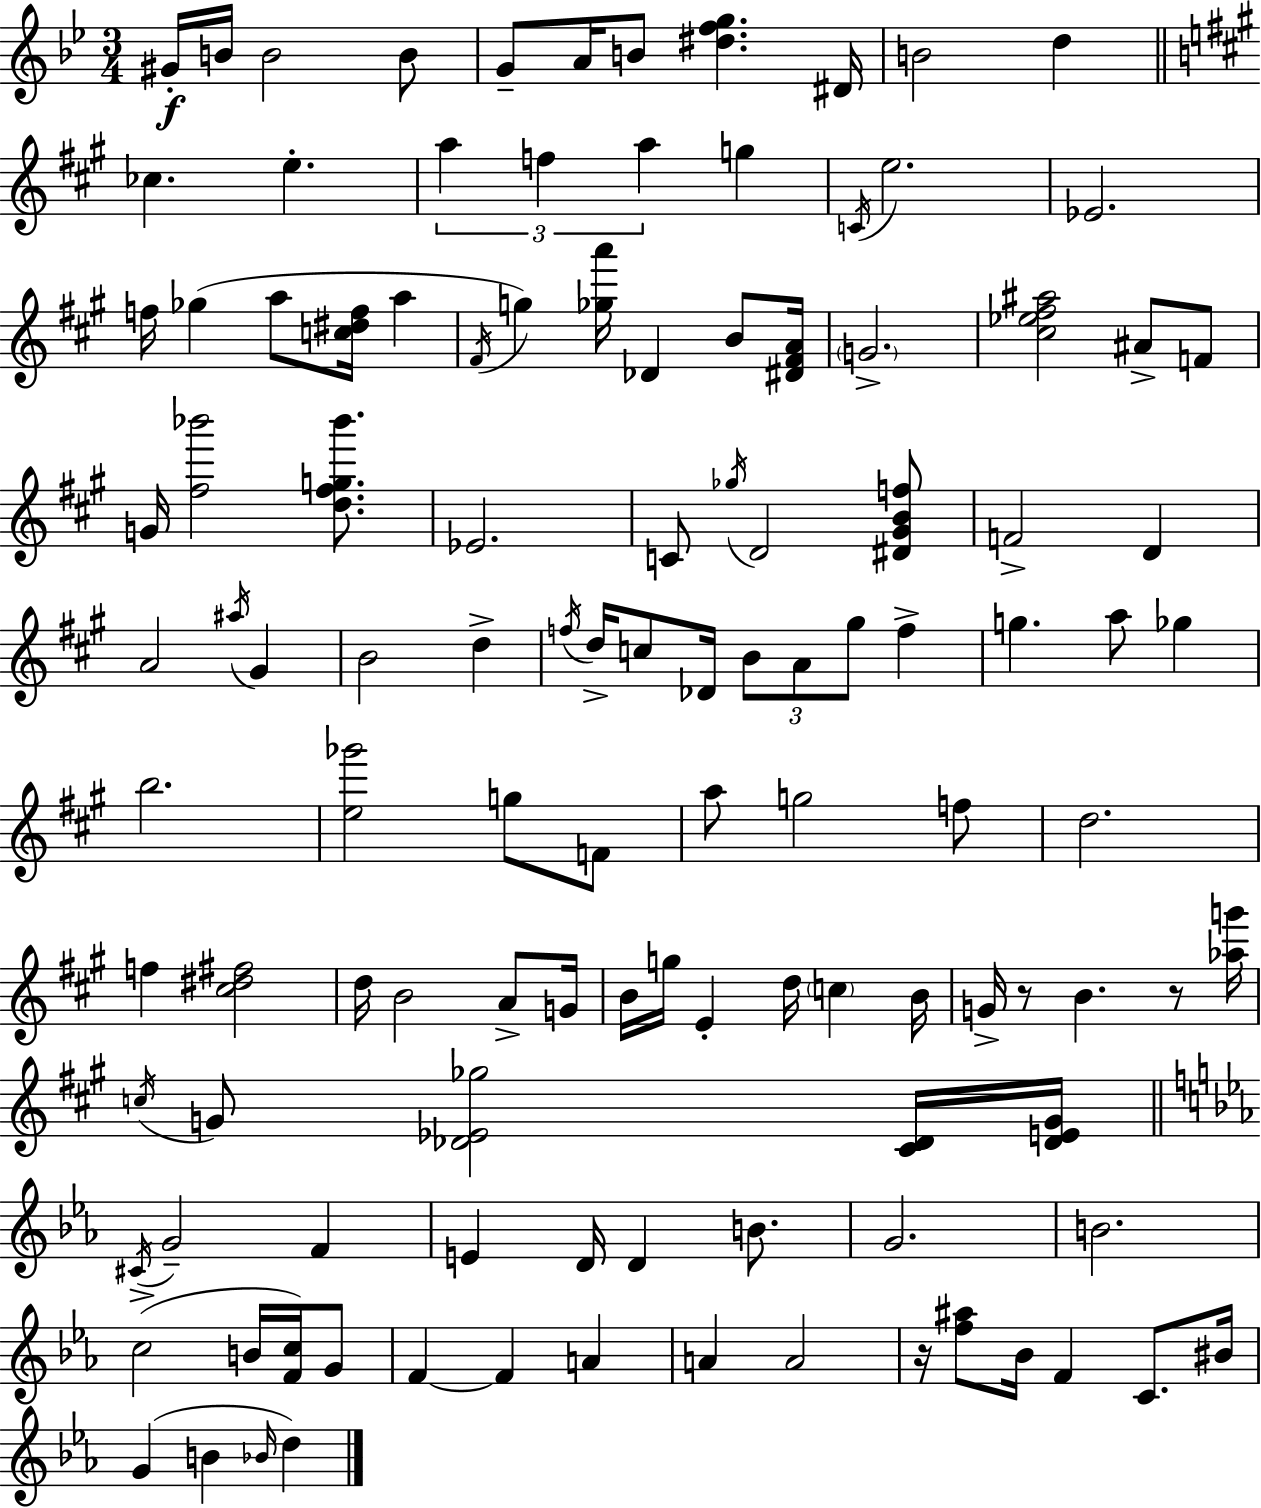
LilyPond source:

{
  \clef treble
  \numericTimeSignature
  \time 3/4
  \key g \minor
  gis'16-.\f b'16 b'2 b'8 | g'8-- a'16 b'8 <dis'' f'' g''>4. dis'16 | b'2 d''4 | \bar "||" \break \key a \major ces''4. e''4.-. | \tuplet 3/2 { a''4 f''4 a''4 } g''4 | \acciaccatura { c'16 } e''2. | ees'2. | \break f''16 ges''4( a''8 <c'' dis'' f''>16 a''4 | \acciaccatura { fis'16 } g''4) <ges'' a'''>16 des'4 b'8 <dis' fis' a'>16 | \parenthesize g'2.-> | <cis'' ees'' fis'' ais''>2 ais'8-> f'8 | \break g'16 <fis'' bes'''>2 <d'' fis'' g'' bes'''>8. | ees'2. | c'8 \acciaccatura { ges''16 } d'2 <dis' gis' b' f''>8 | f'2-> d'4 | \break a'2 \acciaccatura { ais''16 } gis'4 | b'2 d''4-> | \acciaccatura { f''16 } d''16-> c''8 des'16 \tuplet 3/2 { b'8 a'8 gis''8 } f''4-> | g''4. a''8 ges''4 | \break b''2. | <e'' ges'''>2 g''8 f'8 | a''8 g''2 f''8 | d''2. | \break f''4 <cis'' dis'' fis''>2 | d''16 b'2 a'8-> g'16 | b'16 g''16 e'4-. d''16 \parenthesize c''4 b'16 | g'16-> r8 b'4. r8 <aes'' g'''>16 | \break \acciaccatura { c''16 } g'8 <des' ees' ges''>2 <cis' des'>16 <des' e' g'>16 | \bar "||" \break \key ees \major \acciaccatura { cis'16 } g'2-- f'4 | e'4 d'16 d'4 b'8. | g'2. | b'2. | \break c''2->( b'16 <f' c''>16) g'8 | f'4~ f'4 a'4 | a'4 a'2 | r16 <f'' ais''>8 bes'16 f'4 c'8. bis'16 | \break g'4( b'4 \grace { bes'16 } d''4) | \bar "|."
}